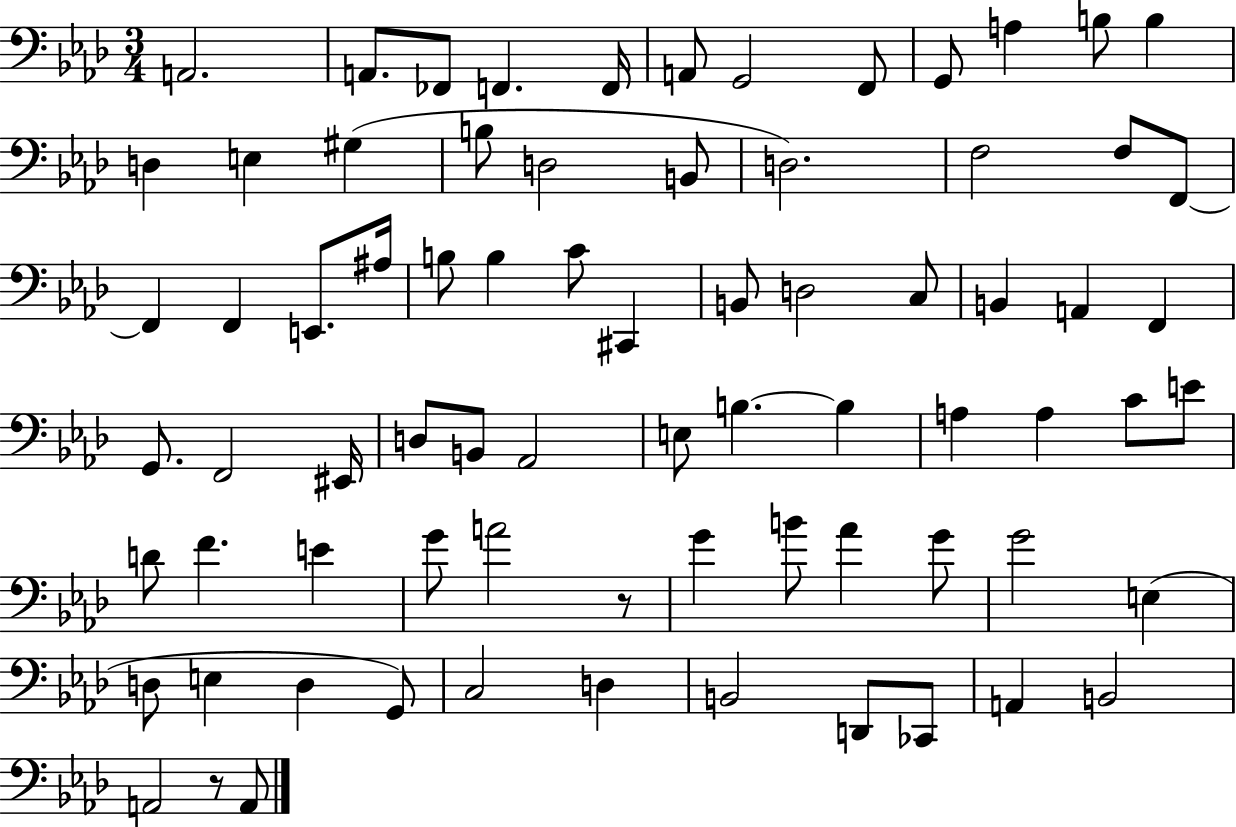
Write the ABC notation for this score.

X:1
T:
M:3/4
L:1/8
K:Ab clef=bass
=A,,6 | =A,,3/2 _F,, =F,,3 =F,,/2 | =A,, G,,4 F,, | G,, =A,2 =B, =B,2 |
=D,2 =E,2 (^G,2 | =B, =D,4 =B,, | =D,6) | F,4 F, F,,- |
F,,2 F,,2 =E,,3/2 ^A,/2 | =B, =B,2 C ^C,,2 | =B,, =D,4 C, | =B,,2 =A,,2 F,,2 |
G,,3/2 F,,4 ^E,,/2 | =D, =B,, A,,4 | =E, =B,3- =B,2 | =A,2 =A,2 C =E |
=D F3 =E2 | G =A4 z | G2 =B A2 G | G4 (=E,2 |
=D, =E,2 =D,2 G,,) | C,4 =D,2 | =B,,4 =D,, _C,, | =A,,2 =B,,4 |
=A,,4 z =A,, |]